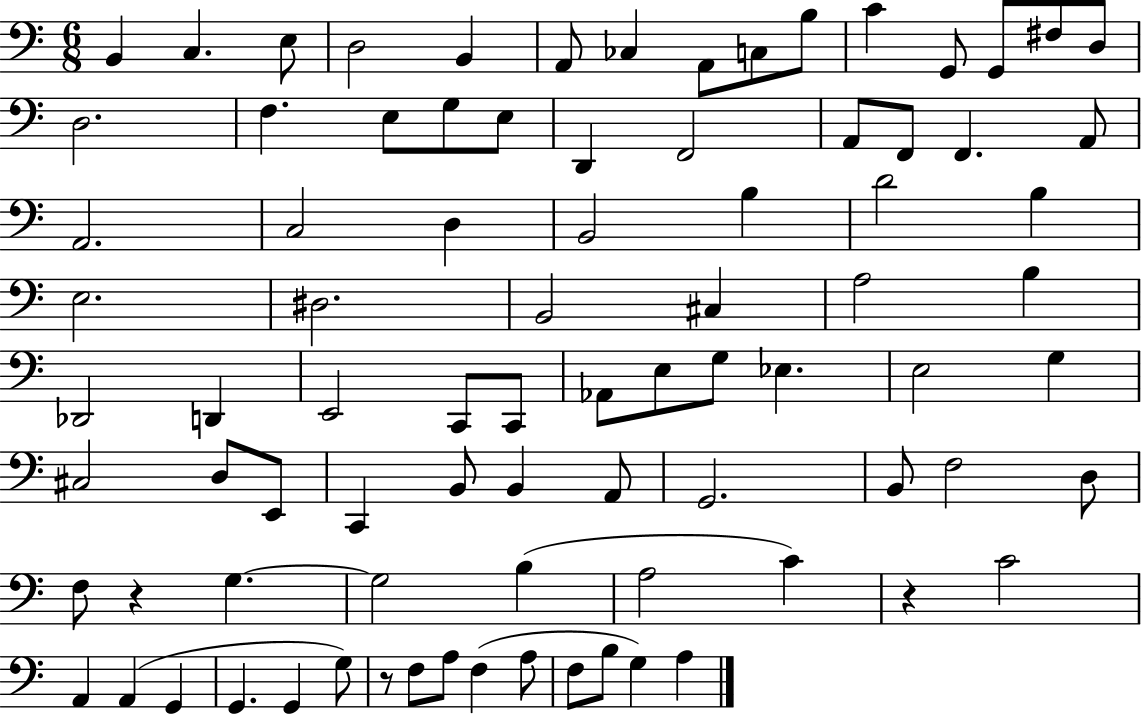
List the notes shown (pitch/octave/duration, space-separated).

B2/q C3/q. E3/e D3/h B2/q A2/e Cb3/q A2/e C3/e B3/e C4/q G2/e G2/e F#3/e D3/e D3/h. F3/q. E3/e G3/e E3/e D2/q F2/h A2/e F2/e F2/q. A2/e A2/h. C3/h D3/q B2/h B3/q D4/h B3/q E3/h. D#3/h. B2/h C#3/q A3/h B3/q Db2/h D2/q E2/h C2/e C2/e Ab2/e E3/e G3/e Eb3/q. E3/h G3/q C#3/h D3/e E2/e C2/q B2/e B2/q A2/e G2/h. B2/e F3/h D3/e F3/e R/q G3/q. G3/h B3/q A3/h C4/q R/q C4/h A2/q A2/q G2/q G2/q. G2/q G3/e R/e F3/e A3/e F3/q A3/e F3/e B3/e G3/q A3/q